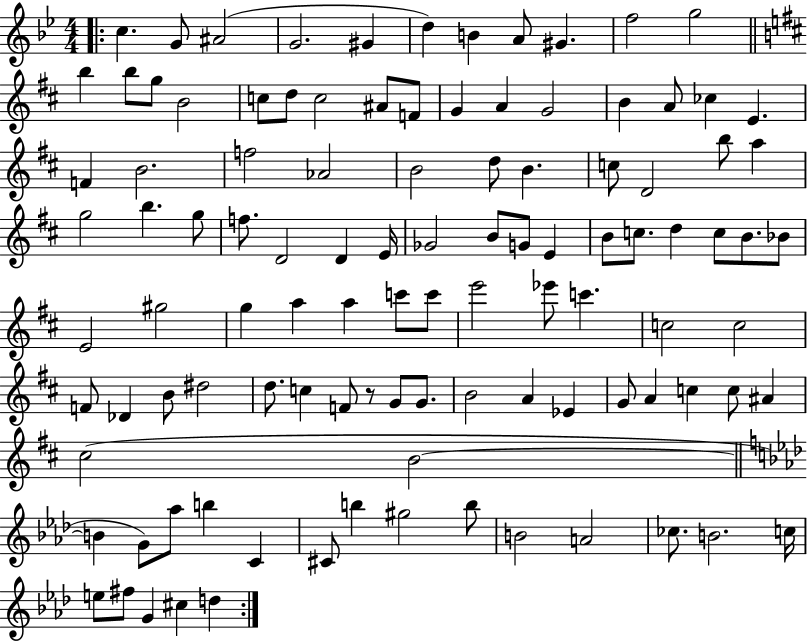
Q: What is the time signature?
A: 4/4